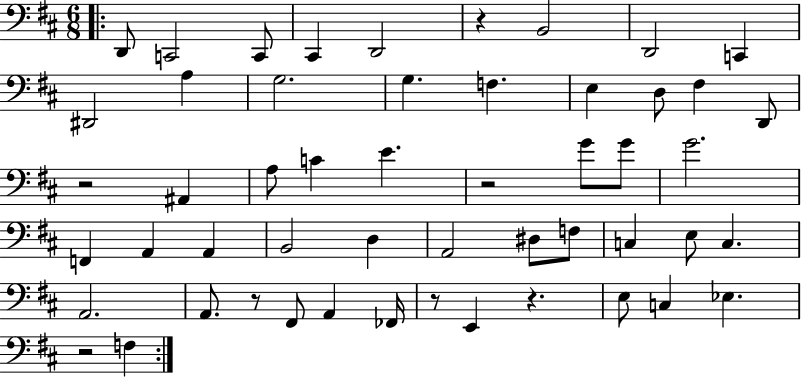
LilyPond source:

{
  \clef bass
  \numericTimeSignature
  \time 6/8
  \key d \major
  \repeat volta 2 { \bar ".|:" d,8 c,2 c,8 | cis,4 d,2 | r4 b,2 | d,2 c,4 | \break dis,2 a4 | g2. | g4. f4. | e4 d8 fis4 d,8 | \break r2 ais,4 | a8 c'4 e'4. | r2 g'8 g'8 | g'2. | \break f,4 a,4 a,4 | b,2 d4 | a,2 dis8 f8 | c4 e8 c4. | \break a,2. | a,8. r8 fis,8 a,4 fes,16 | r8 e,4 r4. | e8 c4 ees4. | \break r2 f4 | }
}